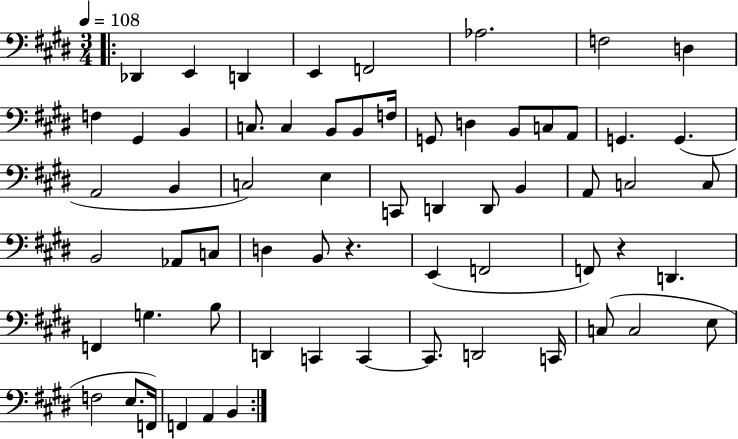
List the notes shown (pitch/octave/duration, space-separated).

Db2/q E2/q D2/q E2/q F2/h Ab3/h. F3/h D3/q F3/q G#2/q B2/q C3/e. C3/q B2/e B2/e F3/s G2/e D3/q B2/e C3/e A2/e G2/q. G2/q. A2/h B2/q C3/h E3/q C2/e D2/q D2/e B2/q A2/e C3/h C3/e B2/h Ab2/e C3/e D3/q B2/e R/q. E2/q F2/h F2/e R/q D2/q. F2/q G3/q. B3/e D2/q C2/q C2/q C2/e. D2/h C2/s C3/e C3/h E3/e F3/h E3/e. F2/s F2/q A2/q B2/q